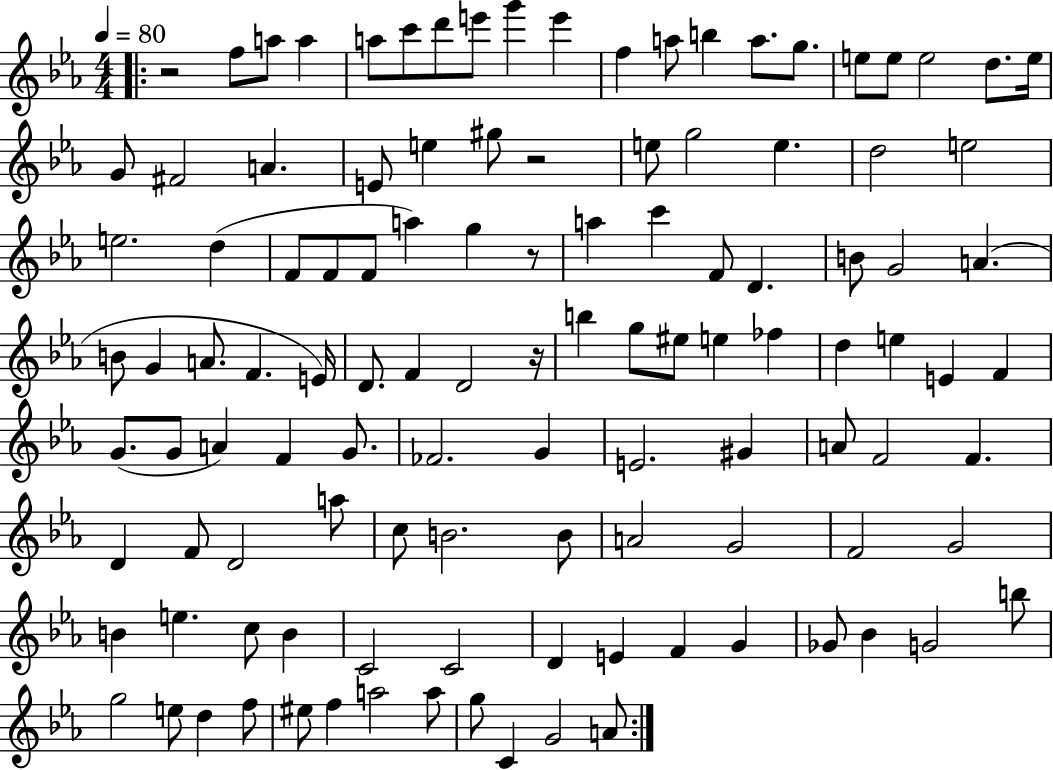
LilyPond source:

{
  \clef treble
  \numericTimeSignature
  \time 4/4
  \key ees \major
  \tempo 4 = 80
  \repeat volta 2 { \bar ".|:" r2 f''8 a''8 a''4 | a''8 c'''8 d'''8 e'''8 g'''4 e'''4 | f''4 a''8 b''4 a''8. g''8. | e''8 e''8 e''2 d''8. e''16 | \break g'8 fis'2 a'4. | e'8 e''4 gis''8 r2 | e''8 g''2 e''4. | d''2 e''2 | \break e''2. d''4( | f'8 f'8 f'8 a''4) g''4 r8 | a''4 c'''4 f'8 d'4. | b'8 g'2 a'4.( | \break b'8 g'4 a'8. f'4. e'16) | d'8. f'4 d'2 r16 | b''4 g''8 eis''8 e''4 fes''4 | d''4 e''4 e'4 f'4 | \break g'8.( g'8 a'4) f'4 g'8. | fes'2. g'4 | e'2. gis'4 | a'8 f'2 f'4. | \break d'4 f'8 d'2 a''8 | c''8 b'2. b'8 | a'2 g'2 | f'2 g'2 | \break b'4 e''4. c''8 b'4 | c'2 c'2 | d'4 e'4 f'4 g'4 | ges'8 bes'4 g'2 b''8 | \break g''2 e''8 d''4 f''8 | eis''8 f''4 a''2 a''8 | g''8 c'4 g'2 a'8 | }
}